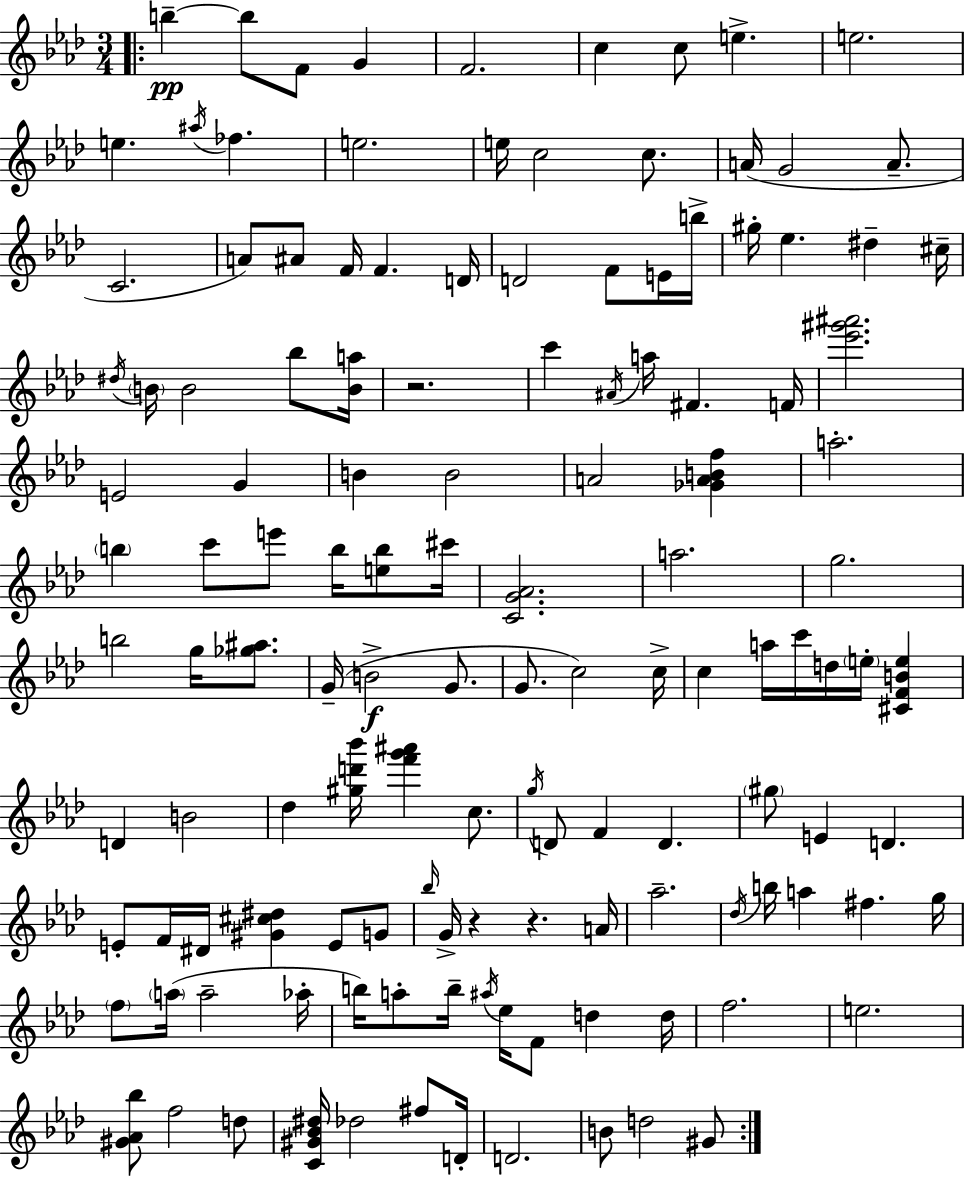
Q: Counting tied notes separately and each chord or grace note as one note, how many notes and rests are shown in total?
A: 131